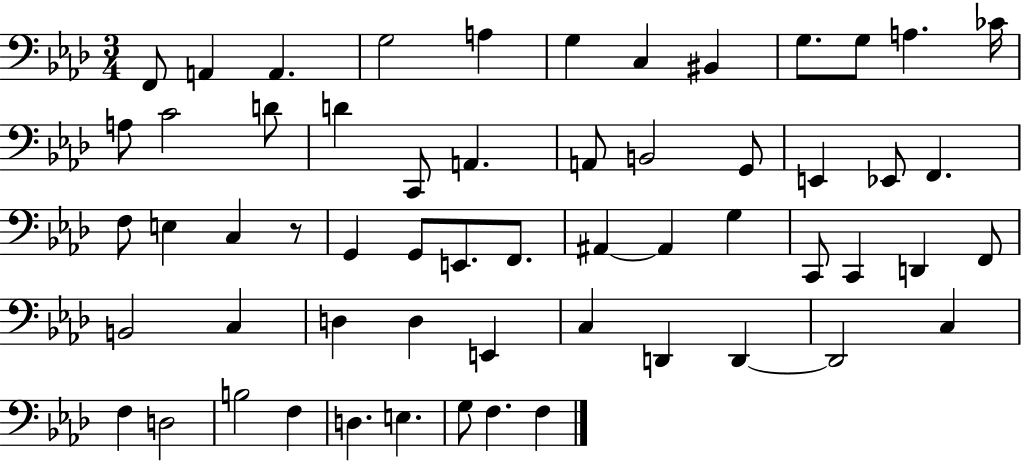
{
  \clef bass
  \numericTimeSignature
  \time 3/4
  \key aes \major
  f,8 a,4 a,4. | g2 a4 | g4 c4 bis,4 | g8. g8 a4. ces'16 | \break a8 c'2 d'8 | d'4 c,8 a,4. | a,8 b,2 g,8 | e,4 ees,8 f,4. | \break f8 e4 c4 r8 | g,4 g,8 e,8. f,8. | ais,4~ ais,4 g4 | c,8 c,4 d,4 f,8 | \break b,2 c4 | d4 d4 e,4 | c4 d,4 d,4~ | d,2 c4 | \break f4 d2 | b2 f4 | d4. e4. | g8 f4. f4 | \break \bar "|."
}